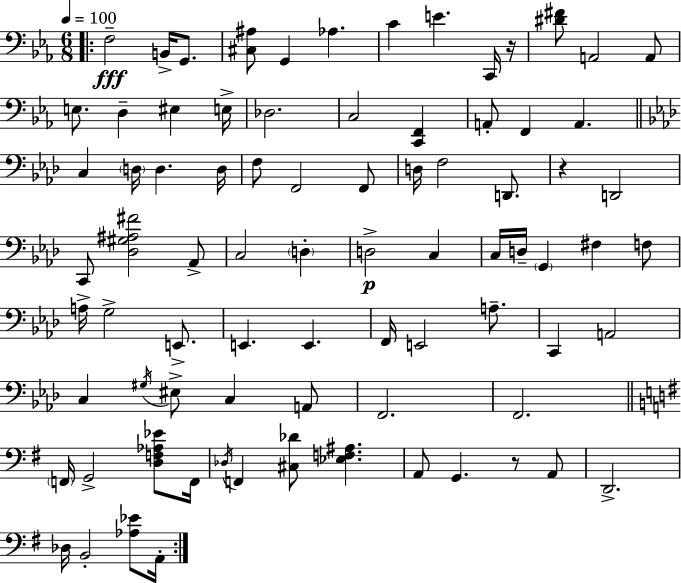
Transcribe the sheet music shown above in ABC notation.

X:1
T:
M:6/8
L:1/8
Q:1/4=100
K:Cm clef=bass
|: !fff!!tenuto!F,4 !accent!=B,,/2 G,,3/2 | [^C,^A,] G,,2 _A,3 | C2 =E3 C,,/2 z/2 | [^D^F] =A,,4 =A,, |
=E,3/2 !tenuto!D,2 ^E,2 !accent!=E,/2 | _D,6 | C,4 [C,,F,,]2 | .=A,, F,,2 =A,,3 ||
K:Ab clef=bass
C,2 =D,/2 =D,3 =D,/2 | F, F,,4 F,, | =D,/2 F,4 =D,,3/2 | z2 =D,,4 |
C,, [D,^G,^A,^F]4 !accent!_A,, | C,4 .=D,2 | !p!!accent!=D,4 C,2 | C,/2 !tenuto!=D,/2 G,,2 ^F,2 =F, |
!accent!=A,/2 !accent!G,4 !accent!=E,,3/2 | =E,,3 =E,,3 | F,,/2 =E,,4 !tenuto!=A,3/2 | C,,2 =A,,4 |
C,2 {/^G,/2} !accent!^E, C,2 =A,, | F,,6 | F,,6 ||
K:Em clef=bass
=F,,/2 !accent!G,,4 [D,=F,_A,_E] =F,,/2 | {/_D,/2} =F,,2 [^C,_D] [_E,=F,^A,]3 | A,, G,,3 z A,, | !accent!D,,6 |
_D,/2 .B,,4 [_A,_E] .=A,,/2 :|